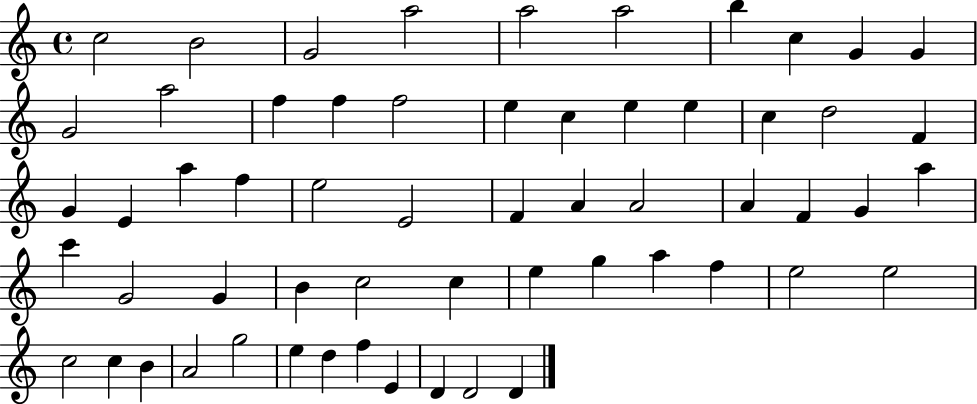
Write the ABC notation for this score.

X:1
T:
M:C
L:1/8
K:C
c4 B4 | G4 a4 | a4 a4 | b2 c2 G2 G2 |
G4 a4 | f2 f2 f4 | e2 c2 e2 e2 | c2 d4 F2 |
G2 E2 a2 f2 | e4 E4 | F2 A2 A4 | A2 F2 G2 a2 |
c'2 G4 G2 | B2 c4 c2 | e2 g2 a2 f2 | e4 e4 |
c4 c2 B2 | A4 g4 | e2 d2 f2 E2 | D2 D4 D2 |]